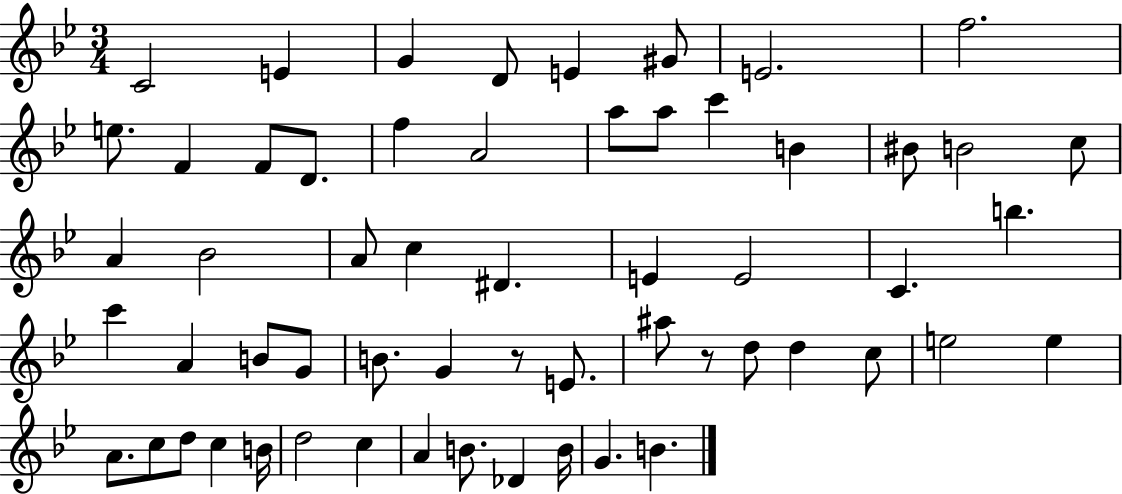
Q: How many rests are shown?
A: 2